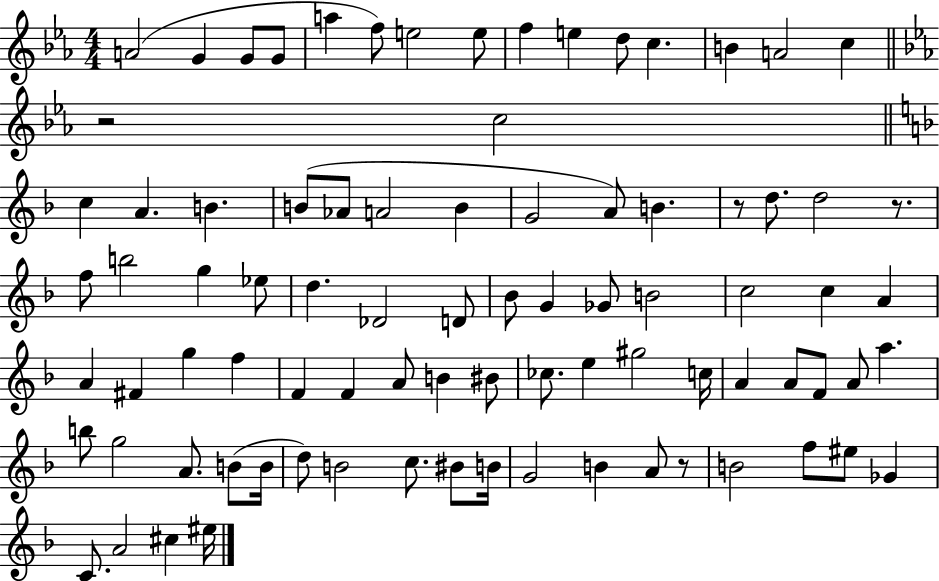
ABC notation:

X:1
T:
M:4/4
L:1/8
K:Eb
(=A4 G2 G G | =a2 f) =e4 =e | f2 =e2 d c3 | =B2 =A4 c2 ||
K:Eb
z4 c4 ||
K:F
c2 A3 =B3 | (=B _A =A4 =B2 | G4 A) =B3 | z d3/2 d4 z3/2 |
f =b4 g2 _e | d3 _D4 =D | B G2 _G =B4 | c4 c2 A2 |
A2 ^F2 g2 =f2 | F2 F2 A =B2 ^B | _c3/2 e2 ^g4 =c/2 | A2 A F A a3 |
=b g4 A3/2 (=B =B/2 | d) =B4 c3/2 ^B =B/2 | G4 =B2 A z | =B4 f ^e _G2 |
C3/2 A4 ^c2 ^e/2 |]